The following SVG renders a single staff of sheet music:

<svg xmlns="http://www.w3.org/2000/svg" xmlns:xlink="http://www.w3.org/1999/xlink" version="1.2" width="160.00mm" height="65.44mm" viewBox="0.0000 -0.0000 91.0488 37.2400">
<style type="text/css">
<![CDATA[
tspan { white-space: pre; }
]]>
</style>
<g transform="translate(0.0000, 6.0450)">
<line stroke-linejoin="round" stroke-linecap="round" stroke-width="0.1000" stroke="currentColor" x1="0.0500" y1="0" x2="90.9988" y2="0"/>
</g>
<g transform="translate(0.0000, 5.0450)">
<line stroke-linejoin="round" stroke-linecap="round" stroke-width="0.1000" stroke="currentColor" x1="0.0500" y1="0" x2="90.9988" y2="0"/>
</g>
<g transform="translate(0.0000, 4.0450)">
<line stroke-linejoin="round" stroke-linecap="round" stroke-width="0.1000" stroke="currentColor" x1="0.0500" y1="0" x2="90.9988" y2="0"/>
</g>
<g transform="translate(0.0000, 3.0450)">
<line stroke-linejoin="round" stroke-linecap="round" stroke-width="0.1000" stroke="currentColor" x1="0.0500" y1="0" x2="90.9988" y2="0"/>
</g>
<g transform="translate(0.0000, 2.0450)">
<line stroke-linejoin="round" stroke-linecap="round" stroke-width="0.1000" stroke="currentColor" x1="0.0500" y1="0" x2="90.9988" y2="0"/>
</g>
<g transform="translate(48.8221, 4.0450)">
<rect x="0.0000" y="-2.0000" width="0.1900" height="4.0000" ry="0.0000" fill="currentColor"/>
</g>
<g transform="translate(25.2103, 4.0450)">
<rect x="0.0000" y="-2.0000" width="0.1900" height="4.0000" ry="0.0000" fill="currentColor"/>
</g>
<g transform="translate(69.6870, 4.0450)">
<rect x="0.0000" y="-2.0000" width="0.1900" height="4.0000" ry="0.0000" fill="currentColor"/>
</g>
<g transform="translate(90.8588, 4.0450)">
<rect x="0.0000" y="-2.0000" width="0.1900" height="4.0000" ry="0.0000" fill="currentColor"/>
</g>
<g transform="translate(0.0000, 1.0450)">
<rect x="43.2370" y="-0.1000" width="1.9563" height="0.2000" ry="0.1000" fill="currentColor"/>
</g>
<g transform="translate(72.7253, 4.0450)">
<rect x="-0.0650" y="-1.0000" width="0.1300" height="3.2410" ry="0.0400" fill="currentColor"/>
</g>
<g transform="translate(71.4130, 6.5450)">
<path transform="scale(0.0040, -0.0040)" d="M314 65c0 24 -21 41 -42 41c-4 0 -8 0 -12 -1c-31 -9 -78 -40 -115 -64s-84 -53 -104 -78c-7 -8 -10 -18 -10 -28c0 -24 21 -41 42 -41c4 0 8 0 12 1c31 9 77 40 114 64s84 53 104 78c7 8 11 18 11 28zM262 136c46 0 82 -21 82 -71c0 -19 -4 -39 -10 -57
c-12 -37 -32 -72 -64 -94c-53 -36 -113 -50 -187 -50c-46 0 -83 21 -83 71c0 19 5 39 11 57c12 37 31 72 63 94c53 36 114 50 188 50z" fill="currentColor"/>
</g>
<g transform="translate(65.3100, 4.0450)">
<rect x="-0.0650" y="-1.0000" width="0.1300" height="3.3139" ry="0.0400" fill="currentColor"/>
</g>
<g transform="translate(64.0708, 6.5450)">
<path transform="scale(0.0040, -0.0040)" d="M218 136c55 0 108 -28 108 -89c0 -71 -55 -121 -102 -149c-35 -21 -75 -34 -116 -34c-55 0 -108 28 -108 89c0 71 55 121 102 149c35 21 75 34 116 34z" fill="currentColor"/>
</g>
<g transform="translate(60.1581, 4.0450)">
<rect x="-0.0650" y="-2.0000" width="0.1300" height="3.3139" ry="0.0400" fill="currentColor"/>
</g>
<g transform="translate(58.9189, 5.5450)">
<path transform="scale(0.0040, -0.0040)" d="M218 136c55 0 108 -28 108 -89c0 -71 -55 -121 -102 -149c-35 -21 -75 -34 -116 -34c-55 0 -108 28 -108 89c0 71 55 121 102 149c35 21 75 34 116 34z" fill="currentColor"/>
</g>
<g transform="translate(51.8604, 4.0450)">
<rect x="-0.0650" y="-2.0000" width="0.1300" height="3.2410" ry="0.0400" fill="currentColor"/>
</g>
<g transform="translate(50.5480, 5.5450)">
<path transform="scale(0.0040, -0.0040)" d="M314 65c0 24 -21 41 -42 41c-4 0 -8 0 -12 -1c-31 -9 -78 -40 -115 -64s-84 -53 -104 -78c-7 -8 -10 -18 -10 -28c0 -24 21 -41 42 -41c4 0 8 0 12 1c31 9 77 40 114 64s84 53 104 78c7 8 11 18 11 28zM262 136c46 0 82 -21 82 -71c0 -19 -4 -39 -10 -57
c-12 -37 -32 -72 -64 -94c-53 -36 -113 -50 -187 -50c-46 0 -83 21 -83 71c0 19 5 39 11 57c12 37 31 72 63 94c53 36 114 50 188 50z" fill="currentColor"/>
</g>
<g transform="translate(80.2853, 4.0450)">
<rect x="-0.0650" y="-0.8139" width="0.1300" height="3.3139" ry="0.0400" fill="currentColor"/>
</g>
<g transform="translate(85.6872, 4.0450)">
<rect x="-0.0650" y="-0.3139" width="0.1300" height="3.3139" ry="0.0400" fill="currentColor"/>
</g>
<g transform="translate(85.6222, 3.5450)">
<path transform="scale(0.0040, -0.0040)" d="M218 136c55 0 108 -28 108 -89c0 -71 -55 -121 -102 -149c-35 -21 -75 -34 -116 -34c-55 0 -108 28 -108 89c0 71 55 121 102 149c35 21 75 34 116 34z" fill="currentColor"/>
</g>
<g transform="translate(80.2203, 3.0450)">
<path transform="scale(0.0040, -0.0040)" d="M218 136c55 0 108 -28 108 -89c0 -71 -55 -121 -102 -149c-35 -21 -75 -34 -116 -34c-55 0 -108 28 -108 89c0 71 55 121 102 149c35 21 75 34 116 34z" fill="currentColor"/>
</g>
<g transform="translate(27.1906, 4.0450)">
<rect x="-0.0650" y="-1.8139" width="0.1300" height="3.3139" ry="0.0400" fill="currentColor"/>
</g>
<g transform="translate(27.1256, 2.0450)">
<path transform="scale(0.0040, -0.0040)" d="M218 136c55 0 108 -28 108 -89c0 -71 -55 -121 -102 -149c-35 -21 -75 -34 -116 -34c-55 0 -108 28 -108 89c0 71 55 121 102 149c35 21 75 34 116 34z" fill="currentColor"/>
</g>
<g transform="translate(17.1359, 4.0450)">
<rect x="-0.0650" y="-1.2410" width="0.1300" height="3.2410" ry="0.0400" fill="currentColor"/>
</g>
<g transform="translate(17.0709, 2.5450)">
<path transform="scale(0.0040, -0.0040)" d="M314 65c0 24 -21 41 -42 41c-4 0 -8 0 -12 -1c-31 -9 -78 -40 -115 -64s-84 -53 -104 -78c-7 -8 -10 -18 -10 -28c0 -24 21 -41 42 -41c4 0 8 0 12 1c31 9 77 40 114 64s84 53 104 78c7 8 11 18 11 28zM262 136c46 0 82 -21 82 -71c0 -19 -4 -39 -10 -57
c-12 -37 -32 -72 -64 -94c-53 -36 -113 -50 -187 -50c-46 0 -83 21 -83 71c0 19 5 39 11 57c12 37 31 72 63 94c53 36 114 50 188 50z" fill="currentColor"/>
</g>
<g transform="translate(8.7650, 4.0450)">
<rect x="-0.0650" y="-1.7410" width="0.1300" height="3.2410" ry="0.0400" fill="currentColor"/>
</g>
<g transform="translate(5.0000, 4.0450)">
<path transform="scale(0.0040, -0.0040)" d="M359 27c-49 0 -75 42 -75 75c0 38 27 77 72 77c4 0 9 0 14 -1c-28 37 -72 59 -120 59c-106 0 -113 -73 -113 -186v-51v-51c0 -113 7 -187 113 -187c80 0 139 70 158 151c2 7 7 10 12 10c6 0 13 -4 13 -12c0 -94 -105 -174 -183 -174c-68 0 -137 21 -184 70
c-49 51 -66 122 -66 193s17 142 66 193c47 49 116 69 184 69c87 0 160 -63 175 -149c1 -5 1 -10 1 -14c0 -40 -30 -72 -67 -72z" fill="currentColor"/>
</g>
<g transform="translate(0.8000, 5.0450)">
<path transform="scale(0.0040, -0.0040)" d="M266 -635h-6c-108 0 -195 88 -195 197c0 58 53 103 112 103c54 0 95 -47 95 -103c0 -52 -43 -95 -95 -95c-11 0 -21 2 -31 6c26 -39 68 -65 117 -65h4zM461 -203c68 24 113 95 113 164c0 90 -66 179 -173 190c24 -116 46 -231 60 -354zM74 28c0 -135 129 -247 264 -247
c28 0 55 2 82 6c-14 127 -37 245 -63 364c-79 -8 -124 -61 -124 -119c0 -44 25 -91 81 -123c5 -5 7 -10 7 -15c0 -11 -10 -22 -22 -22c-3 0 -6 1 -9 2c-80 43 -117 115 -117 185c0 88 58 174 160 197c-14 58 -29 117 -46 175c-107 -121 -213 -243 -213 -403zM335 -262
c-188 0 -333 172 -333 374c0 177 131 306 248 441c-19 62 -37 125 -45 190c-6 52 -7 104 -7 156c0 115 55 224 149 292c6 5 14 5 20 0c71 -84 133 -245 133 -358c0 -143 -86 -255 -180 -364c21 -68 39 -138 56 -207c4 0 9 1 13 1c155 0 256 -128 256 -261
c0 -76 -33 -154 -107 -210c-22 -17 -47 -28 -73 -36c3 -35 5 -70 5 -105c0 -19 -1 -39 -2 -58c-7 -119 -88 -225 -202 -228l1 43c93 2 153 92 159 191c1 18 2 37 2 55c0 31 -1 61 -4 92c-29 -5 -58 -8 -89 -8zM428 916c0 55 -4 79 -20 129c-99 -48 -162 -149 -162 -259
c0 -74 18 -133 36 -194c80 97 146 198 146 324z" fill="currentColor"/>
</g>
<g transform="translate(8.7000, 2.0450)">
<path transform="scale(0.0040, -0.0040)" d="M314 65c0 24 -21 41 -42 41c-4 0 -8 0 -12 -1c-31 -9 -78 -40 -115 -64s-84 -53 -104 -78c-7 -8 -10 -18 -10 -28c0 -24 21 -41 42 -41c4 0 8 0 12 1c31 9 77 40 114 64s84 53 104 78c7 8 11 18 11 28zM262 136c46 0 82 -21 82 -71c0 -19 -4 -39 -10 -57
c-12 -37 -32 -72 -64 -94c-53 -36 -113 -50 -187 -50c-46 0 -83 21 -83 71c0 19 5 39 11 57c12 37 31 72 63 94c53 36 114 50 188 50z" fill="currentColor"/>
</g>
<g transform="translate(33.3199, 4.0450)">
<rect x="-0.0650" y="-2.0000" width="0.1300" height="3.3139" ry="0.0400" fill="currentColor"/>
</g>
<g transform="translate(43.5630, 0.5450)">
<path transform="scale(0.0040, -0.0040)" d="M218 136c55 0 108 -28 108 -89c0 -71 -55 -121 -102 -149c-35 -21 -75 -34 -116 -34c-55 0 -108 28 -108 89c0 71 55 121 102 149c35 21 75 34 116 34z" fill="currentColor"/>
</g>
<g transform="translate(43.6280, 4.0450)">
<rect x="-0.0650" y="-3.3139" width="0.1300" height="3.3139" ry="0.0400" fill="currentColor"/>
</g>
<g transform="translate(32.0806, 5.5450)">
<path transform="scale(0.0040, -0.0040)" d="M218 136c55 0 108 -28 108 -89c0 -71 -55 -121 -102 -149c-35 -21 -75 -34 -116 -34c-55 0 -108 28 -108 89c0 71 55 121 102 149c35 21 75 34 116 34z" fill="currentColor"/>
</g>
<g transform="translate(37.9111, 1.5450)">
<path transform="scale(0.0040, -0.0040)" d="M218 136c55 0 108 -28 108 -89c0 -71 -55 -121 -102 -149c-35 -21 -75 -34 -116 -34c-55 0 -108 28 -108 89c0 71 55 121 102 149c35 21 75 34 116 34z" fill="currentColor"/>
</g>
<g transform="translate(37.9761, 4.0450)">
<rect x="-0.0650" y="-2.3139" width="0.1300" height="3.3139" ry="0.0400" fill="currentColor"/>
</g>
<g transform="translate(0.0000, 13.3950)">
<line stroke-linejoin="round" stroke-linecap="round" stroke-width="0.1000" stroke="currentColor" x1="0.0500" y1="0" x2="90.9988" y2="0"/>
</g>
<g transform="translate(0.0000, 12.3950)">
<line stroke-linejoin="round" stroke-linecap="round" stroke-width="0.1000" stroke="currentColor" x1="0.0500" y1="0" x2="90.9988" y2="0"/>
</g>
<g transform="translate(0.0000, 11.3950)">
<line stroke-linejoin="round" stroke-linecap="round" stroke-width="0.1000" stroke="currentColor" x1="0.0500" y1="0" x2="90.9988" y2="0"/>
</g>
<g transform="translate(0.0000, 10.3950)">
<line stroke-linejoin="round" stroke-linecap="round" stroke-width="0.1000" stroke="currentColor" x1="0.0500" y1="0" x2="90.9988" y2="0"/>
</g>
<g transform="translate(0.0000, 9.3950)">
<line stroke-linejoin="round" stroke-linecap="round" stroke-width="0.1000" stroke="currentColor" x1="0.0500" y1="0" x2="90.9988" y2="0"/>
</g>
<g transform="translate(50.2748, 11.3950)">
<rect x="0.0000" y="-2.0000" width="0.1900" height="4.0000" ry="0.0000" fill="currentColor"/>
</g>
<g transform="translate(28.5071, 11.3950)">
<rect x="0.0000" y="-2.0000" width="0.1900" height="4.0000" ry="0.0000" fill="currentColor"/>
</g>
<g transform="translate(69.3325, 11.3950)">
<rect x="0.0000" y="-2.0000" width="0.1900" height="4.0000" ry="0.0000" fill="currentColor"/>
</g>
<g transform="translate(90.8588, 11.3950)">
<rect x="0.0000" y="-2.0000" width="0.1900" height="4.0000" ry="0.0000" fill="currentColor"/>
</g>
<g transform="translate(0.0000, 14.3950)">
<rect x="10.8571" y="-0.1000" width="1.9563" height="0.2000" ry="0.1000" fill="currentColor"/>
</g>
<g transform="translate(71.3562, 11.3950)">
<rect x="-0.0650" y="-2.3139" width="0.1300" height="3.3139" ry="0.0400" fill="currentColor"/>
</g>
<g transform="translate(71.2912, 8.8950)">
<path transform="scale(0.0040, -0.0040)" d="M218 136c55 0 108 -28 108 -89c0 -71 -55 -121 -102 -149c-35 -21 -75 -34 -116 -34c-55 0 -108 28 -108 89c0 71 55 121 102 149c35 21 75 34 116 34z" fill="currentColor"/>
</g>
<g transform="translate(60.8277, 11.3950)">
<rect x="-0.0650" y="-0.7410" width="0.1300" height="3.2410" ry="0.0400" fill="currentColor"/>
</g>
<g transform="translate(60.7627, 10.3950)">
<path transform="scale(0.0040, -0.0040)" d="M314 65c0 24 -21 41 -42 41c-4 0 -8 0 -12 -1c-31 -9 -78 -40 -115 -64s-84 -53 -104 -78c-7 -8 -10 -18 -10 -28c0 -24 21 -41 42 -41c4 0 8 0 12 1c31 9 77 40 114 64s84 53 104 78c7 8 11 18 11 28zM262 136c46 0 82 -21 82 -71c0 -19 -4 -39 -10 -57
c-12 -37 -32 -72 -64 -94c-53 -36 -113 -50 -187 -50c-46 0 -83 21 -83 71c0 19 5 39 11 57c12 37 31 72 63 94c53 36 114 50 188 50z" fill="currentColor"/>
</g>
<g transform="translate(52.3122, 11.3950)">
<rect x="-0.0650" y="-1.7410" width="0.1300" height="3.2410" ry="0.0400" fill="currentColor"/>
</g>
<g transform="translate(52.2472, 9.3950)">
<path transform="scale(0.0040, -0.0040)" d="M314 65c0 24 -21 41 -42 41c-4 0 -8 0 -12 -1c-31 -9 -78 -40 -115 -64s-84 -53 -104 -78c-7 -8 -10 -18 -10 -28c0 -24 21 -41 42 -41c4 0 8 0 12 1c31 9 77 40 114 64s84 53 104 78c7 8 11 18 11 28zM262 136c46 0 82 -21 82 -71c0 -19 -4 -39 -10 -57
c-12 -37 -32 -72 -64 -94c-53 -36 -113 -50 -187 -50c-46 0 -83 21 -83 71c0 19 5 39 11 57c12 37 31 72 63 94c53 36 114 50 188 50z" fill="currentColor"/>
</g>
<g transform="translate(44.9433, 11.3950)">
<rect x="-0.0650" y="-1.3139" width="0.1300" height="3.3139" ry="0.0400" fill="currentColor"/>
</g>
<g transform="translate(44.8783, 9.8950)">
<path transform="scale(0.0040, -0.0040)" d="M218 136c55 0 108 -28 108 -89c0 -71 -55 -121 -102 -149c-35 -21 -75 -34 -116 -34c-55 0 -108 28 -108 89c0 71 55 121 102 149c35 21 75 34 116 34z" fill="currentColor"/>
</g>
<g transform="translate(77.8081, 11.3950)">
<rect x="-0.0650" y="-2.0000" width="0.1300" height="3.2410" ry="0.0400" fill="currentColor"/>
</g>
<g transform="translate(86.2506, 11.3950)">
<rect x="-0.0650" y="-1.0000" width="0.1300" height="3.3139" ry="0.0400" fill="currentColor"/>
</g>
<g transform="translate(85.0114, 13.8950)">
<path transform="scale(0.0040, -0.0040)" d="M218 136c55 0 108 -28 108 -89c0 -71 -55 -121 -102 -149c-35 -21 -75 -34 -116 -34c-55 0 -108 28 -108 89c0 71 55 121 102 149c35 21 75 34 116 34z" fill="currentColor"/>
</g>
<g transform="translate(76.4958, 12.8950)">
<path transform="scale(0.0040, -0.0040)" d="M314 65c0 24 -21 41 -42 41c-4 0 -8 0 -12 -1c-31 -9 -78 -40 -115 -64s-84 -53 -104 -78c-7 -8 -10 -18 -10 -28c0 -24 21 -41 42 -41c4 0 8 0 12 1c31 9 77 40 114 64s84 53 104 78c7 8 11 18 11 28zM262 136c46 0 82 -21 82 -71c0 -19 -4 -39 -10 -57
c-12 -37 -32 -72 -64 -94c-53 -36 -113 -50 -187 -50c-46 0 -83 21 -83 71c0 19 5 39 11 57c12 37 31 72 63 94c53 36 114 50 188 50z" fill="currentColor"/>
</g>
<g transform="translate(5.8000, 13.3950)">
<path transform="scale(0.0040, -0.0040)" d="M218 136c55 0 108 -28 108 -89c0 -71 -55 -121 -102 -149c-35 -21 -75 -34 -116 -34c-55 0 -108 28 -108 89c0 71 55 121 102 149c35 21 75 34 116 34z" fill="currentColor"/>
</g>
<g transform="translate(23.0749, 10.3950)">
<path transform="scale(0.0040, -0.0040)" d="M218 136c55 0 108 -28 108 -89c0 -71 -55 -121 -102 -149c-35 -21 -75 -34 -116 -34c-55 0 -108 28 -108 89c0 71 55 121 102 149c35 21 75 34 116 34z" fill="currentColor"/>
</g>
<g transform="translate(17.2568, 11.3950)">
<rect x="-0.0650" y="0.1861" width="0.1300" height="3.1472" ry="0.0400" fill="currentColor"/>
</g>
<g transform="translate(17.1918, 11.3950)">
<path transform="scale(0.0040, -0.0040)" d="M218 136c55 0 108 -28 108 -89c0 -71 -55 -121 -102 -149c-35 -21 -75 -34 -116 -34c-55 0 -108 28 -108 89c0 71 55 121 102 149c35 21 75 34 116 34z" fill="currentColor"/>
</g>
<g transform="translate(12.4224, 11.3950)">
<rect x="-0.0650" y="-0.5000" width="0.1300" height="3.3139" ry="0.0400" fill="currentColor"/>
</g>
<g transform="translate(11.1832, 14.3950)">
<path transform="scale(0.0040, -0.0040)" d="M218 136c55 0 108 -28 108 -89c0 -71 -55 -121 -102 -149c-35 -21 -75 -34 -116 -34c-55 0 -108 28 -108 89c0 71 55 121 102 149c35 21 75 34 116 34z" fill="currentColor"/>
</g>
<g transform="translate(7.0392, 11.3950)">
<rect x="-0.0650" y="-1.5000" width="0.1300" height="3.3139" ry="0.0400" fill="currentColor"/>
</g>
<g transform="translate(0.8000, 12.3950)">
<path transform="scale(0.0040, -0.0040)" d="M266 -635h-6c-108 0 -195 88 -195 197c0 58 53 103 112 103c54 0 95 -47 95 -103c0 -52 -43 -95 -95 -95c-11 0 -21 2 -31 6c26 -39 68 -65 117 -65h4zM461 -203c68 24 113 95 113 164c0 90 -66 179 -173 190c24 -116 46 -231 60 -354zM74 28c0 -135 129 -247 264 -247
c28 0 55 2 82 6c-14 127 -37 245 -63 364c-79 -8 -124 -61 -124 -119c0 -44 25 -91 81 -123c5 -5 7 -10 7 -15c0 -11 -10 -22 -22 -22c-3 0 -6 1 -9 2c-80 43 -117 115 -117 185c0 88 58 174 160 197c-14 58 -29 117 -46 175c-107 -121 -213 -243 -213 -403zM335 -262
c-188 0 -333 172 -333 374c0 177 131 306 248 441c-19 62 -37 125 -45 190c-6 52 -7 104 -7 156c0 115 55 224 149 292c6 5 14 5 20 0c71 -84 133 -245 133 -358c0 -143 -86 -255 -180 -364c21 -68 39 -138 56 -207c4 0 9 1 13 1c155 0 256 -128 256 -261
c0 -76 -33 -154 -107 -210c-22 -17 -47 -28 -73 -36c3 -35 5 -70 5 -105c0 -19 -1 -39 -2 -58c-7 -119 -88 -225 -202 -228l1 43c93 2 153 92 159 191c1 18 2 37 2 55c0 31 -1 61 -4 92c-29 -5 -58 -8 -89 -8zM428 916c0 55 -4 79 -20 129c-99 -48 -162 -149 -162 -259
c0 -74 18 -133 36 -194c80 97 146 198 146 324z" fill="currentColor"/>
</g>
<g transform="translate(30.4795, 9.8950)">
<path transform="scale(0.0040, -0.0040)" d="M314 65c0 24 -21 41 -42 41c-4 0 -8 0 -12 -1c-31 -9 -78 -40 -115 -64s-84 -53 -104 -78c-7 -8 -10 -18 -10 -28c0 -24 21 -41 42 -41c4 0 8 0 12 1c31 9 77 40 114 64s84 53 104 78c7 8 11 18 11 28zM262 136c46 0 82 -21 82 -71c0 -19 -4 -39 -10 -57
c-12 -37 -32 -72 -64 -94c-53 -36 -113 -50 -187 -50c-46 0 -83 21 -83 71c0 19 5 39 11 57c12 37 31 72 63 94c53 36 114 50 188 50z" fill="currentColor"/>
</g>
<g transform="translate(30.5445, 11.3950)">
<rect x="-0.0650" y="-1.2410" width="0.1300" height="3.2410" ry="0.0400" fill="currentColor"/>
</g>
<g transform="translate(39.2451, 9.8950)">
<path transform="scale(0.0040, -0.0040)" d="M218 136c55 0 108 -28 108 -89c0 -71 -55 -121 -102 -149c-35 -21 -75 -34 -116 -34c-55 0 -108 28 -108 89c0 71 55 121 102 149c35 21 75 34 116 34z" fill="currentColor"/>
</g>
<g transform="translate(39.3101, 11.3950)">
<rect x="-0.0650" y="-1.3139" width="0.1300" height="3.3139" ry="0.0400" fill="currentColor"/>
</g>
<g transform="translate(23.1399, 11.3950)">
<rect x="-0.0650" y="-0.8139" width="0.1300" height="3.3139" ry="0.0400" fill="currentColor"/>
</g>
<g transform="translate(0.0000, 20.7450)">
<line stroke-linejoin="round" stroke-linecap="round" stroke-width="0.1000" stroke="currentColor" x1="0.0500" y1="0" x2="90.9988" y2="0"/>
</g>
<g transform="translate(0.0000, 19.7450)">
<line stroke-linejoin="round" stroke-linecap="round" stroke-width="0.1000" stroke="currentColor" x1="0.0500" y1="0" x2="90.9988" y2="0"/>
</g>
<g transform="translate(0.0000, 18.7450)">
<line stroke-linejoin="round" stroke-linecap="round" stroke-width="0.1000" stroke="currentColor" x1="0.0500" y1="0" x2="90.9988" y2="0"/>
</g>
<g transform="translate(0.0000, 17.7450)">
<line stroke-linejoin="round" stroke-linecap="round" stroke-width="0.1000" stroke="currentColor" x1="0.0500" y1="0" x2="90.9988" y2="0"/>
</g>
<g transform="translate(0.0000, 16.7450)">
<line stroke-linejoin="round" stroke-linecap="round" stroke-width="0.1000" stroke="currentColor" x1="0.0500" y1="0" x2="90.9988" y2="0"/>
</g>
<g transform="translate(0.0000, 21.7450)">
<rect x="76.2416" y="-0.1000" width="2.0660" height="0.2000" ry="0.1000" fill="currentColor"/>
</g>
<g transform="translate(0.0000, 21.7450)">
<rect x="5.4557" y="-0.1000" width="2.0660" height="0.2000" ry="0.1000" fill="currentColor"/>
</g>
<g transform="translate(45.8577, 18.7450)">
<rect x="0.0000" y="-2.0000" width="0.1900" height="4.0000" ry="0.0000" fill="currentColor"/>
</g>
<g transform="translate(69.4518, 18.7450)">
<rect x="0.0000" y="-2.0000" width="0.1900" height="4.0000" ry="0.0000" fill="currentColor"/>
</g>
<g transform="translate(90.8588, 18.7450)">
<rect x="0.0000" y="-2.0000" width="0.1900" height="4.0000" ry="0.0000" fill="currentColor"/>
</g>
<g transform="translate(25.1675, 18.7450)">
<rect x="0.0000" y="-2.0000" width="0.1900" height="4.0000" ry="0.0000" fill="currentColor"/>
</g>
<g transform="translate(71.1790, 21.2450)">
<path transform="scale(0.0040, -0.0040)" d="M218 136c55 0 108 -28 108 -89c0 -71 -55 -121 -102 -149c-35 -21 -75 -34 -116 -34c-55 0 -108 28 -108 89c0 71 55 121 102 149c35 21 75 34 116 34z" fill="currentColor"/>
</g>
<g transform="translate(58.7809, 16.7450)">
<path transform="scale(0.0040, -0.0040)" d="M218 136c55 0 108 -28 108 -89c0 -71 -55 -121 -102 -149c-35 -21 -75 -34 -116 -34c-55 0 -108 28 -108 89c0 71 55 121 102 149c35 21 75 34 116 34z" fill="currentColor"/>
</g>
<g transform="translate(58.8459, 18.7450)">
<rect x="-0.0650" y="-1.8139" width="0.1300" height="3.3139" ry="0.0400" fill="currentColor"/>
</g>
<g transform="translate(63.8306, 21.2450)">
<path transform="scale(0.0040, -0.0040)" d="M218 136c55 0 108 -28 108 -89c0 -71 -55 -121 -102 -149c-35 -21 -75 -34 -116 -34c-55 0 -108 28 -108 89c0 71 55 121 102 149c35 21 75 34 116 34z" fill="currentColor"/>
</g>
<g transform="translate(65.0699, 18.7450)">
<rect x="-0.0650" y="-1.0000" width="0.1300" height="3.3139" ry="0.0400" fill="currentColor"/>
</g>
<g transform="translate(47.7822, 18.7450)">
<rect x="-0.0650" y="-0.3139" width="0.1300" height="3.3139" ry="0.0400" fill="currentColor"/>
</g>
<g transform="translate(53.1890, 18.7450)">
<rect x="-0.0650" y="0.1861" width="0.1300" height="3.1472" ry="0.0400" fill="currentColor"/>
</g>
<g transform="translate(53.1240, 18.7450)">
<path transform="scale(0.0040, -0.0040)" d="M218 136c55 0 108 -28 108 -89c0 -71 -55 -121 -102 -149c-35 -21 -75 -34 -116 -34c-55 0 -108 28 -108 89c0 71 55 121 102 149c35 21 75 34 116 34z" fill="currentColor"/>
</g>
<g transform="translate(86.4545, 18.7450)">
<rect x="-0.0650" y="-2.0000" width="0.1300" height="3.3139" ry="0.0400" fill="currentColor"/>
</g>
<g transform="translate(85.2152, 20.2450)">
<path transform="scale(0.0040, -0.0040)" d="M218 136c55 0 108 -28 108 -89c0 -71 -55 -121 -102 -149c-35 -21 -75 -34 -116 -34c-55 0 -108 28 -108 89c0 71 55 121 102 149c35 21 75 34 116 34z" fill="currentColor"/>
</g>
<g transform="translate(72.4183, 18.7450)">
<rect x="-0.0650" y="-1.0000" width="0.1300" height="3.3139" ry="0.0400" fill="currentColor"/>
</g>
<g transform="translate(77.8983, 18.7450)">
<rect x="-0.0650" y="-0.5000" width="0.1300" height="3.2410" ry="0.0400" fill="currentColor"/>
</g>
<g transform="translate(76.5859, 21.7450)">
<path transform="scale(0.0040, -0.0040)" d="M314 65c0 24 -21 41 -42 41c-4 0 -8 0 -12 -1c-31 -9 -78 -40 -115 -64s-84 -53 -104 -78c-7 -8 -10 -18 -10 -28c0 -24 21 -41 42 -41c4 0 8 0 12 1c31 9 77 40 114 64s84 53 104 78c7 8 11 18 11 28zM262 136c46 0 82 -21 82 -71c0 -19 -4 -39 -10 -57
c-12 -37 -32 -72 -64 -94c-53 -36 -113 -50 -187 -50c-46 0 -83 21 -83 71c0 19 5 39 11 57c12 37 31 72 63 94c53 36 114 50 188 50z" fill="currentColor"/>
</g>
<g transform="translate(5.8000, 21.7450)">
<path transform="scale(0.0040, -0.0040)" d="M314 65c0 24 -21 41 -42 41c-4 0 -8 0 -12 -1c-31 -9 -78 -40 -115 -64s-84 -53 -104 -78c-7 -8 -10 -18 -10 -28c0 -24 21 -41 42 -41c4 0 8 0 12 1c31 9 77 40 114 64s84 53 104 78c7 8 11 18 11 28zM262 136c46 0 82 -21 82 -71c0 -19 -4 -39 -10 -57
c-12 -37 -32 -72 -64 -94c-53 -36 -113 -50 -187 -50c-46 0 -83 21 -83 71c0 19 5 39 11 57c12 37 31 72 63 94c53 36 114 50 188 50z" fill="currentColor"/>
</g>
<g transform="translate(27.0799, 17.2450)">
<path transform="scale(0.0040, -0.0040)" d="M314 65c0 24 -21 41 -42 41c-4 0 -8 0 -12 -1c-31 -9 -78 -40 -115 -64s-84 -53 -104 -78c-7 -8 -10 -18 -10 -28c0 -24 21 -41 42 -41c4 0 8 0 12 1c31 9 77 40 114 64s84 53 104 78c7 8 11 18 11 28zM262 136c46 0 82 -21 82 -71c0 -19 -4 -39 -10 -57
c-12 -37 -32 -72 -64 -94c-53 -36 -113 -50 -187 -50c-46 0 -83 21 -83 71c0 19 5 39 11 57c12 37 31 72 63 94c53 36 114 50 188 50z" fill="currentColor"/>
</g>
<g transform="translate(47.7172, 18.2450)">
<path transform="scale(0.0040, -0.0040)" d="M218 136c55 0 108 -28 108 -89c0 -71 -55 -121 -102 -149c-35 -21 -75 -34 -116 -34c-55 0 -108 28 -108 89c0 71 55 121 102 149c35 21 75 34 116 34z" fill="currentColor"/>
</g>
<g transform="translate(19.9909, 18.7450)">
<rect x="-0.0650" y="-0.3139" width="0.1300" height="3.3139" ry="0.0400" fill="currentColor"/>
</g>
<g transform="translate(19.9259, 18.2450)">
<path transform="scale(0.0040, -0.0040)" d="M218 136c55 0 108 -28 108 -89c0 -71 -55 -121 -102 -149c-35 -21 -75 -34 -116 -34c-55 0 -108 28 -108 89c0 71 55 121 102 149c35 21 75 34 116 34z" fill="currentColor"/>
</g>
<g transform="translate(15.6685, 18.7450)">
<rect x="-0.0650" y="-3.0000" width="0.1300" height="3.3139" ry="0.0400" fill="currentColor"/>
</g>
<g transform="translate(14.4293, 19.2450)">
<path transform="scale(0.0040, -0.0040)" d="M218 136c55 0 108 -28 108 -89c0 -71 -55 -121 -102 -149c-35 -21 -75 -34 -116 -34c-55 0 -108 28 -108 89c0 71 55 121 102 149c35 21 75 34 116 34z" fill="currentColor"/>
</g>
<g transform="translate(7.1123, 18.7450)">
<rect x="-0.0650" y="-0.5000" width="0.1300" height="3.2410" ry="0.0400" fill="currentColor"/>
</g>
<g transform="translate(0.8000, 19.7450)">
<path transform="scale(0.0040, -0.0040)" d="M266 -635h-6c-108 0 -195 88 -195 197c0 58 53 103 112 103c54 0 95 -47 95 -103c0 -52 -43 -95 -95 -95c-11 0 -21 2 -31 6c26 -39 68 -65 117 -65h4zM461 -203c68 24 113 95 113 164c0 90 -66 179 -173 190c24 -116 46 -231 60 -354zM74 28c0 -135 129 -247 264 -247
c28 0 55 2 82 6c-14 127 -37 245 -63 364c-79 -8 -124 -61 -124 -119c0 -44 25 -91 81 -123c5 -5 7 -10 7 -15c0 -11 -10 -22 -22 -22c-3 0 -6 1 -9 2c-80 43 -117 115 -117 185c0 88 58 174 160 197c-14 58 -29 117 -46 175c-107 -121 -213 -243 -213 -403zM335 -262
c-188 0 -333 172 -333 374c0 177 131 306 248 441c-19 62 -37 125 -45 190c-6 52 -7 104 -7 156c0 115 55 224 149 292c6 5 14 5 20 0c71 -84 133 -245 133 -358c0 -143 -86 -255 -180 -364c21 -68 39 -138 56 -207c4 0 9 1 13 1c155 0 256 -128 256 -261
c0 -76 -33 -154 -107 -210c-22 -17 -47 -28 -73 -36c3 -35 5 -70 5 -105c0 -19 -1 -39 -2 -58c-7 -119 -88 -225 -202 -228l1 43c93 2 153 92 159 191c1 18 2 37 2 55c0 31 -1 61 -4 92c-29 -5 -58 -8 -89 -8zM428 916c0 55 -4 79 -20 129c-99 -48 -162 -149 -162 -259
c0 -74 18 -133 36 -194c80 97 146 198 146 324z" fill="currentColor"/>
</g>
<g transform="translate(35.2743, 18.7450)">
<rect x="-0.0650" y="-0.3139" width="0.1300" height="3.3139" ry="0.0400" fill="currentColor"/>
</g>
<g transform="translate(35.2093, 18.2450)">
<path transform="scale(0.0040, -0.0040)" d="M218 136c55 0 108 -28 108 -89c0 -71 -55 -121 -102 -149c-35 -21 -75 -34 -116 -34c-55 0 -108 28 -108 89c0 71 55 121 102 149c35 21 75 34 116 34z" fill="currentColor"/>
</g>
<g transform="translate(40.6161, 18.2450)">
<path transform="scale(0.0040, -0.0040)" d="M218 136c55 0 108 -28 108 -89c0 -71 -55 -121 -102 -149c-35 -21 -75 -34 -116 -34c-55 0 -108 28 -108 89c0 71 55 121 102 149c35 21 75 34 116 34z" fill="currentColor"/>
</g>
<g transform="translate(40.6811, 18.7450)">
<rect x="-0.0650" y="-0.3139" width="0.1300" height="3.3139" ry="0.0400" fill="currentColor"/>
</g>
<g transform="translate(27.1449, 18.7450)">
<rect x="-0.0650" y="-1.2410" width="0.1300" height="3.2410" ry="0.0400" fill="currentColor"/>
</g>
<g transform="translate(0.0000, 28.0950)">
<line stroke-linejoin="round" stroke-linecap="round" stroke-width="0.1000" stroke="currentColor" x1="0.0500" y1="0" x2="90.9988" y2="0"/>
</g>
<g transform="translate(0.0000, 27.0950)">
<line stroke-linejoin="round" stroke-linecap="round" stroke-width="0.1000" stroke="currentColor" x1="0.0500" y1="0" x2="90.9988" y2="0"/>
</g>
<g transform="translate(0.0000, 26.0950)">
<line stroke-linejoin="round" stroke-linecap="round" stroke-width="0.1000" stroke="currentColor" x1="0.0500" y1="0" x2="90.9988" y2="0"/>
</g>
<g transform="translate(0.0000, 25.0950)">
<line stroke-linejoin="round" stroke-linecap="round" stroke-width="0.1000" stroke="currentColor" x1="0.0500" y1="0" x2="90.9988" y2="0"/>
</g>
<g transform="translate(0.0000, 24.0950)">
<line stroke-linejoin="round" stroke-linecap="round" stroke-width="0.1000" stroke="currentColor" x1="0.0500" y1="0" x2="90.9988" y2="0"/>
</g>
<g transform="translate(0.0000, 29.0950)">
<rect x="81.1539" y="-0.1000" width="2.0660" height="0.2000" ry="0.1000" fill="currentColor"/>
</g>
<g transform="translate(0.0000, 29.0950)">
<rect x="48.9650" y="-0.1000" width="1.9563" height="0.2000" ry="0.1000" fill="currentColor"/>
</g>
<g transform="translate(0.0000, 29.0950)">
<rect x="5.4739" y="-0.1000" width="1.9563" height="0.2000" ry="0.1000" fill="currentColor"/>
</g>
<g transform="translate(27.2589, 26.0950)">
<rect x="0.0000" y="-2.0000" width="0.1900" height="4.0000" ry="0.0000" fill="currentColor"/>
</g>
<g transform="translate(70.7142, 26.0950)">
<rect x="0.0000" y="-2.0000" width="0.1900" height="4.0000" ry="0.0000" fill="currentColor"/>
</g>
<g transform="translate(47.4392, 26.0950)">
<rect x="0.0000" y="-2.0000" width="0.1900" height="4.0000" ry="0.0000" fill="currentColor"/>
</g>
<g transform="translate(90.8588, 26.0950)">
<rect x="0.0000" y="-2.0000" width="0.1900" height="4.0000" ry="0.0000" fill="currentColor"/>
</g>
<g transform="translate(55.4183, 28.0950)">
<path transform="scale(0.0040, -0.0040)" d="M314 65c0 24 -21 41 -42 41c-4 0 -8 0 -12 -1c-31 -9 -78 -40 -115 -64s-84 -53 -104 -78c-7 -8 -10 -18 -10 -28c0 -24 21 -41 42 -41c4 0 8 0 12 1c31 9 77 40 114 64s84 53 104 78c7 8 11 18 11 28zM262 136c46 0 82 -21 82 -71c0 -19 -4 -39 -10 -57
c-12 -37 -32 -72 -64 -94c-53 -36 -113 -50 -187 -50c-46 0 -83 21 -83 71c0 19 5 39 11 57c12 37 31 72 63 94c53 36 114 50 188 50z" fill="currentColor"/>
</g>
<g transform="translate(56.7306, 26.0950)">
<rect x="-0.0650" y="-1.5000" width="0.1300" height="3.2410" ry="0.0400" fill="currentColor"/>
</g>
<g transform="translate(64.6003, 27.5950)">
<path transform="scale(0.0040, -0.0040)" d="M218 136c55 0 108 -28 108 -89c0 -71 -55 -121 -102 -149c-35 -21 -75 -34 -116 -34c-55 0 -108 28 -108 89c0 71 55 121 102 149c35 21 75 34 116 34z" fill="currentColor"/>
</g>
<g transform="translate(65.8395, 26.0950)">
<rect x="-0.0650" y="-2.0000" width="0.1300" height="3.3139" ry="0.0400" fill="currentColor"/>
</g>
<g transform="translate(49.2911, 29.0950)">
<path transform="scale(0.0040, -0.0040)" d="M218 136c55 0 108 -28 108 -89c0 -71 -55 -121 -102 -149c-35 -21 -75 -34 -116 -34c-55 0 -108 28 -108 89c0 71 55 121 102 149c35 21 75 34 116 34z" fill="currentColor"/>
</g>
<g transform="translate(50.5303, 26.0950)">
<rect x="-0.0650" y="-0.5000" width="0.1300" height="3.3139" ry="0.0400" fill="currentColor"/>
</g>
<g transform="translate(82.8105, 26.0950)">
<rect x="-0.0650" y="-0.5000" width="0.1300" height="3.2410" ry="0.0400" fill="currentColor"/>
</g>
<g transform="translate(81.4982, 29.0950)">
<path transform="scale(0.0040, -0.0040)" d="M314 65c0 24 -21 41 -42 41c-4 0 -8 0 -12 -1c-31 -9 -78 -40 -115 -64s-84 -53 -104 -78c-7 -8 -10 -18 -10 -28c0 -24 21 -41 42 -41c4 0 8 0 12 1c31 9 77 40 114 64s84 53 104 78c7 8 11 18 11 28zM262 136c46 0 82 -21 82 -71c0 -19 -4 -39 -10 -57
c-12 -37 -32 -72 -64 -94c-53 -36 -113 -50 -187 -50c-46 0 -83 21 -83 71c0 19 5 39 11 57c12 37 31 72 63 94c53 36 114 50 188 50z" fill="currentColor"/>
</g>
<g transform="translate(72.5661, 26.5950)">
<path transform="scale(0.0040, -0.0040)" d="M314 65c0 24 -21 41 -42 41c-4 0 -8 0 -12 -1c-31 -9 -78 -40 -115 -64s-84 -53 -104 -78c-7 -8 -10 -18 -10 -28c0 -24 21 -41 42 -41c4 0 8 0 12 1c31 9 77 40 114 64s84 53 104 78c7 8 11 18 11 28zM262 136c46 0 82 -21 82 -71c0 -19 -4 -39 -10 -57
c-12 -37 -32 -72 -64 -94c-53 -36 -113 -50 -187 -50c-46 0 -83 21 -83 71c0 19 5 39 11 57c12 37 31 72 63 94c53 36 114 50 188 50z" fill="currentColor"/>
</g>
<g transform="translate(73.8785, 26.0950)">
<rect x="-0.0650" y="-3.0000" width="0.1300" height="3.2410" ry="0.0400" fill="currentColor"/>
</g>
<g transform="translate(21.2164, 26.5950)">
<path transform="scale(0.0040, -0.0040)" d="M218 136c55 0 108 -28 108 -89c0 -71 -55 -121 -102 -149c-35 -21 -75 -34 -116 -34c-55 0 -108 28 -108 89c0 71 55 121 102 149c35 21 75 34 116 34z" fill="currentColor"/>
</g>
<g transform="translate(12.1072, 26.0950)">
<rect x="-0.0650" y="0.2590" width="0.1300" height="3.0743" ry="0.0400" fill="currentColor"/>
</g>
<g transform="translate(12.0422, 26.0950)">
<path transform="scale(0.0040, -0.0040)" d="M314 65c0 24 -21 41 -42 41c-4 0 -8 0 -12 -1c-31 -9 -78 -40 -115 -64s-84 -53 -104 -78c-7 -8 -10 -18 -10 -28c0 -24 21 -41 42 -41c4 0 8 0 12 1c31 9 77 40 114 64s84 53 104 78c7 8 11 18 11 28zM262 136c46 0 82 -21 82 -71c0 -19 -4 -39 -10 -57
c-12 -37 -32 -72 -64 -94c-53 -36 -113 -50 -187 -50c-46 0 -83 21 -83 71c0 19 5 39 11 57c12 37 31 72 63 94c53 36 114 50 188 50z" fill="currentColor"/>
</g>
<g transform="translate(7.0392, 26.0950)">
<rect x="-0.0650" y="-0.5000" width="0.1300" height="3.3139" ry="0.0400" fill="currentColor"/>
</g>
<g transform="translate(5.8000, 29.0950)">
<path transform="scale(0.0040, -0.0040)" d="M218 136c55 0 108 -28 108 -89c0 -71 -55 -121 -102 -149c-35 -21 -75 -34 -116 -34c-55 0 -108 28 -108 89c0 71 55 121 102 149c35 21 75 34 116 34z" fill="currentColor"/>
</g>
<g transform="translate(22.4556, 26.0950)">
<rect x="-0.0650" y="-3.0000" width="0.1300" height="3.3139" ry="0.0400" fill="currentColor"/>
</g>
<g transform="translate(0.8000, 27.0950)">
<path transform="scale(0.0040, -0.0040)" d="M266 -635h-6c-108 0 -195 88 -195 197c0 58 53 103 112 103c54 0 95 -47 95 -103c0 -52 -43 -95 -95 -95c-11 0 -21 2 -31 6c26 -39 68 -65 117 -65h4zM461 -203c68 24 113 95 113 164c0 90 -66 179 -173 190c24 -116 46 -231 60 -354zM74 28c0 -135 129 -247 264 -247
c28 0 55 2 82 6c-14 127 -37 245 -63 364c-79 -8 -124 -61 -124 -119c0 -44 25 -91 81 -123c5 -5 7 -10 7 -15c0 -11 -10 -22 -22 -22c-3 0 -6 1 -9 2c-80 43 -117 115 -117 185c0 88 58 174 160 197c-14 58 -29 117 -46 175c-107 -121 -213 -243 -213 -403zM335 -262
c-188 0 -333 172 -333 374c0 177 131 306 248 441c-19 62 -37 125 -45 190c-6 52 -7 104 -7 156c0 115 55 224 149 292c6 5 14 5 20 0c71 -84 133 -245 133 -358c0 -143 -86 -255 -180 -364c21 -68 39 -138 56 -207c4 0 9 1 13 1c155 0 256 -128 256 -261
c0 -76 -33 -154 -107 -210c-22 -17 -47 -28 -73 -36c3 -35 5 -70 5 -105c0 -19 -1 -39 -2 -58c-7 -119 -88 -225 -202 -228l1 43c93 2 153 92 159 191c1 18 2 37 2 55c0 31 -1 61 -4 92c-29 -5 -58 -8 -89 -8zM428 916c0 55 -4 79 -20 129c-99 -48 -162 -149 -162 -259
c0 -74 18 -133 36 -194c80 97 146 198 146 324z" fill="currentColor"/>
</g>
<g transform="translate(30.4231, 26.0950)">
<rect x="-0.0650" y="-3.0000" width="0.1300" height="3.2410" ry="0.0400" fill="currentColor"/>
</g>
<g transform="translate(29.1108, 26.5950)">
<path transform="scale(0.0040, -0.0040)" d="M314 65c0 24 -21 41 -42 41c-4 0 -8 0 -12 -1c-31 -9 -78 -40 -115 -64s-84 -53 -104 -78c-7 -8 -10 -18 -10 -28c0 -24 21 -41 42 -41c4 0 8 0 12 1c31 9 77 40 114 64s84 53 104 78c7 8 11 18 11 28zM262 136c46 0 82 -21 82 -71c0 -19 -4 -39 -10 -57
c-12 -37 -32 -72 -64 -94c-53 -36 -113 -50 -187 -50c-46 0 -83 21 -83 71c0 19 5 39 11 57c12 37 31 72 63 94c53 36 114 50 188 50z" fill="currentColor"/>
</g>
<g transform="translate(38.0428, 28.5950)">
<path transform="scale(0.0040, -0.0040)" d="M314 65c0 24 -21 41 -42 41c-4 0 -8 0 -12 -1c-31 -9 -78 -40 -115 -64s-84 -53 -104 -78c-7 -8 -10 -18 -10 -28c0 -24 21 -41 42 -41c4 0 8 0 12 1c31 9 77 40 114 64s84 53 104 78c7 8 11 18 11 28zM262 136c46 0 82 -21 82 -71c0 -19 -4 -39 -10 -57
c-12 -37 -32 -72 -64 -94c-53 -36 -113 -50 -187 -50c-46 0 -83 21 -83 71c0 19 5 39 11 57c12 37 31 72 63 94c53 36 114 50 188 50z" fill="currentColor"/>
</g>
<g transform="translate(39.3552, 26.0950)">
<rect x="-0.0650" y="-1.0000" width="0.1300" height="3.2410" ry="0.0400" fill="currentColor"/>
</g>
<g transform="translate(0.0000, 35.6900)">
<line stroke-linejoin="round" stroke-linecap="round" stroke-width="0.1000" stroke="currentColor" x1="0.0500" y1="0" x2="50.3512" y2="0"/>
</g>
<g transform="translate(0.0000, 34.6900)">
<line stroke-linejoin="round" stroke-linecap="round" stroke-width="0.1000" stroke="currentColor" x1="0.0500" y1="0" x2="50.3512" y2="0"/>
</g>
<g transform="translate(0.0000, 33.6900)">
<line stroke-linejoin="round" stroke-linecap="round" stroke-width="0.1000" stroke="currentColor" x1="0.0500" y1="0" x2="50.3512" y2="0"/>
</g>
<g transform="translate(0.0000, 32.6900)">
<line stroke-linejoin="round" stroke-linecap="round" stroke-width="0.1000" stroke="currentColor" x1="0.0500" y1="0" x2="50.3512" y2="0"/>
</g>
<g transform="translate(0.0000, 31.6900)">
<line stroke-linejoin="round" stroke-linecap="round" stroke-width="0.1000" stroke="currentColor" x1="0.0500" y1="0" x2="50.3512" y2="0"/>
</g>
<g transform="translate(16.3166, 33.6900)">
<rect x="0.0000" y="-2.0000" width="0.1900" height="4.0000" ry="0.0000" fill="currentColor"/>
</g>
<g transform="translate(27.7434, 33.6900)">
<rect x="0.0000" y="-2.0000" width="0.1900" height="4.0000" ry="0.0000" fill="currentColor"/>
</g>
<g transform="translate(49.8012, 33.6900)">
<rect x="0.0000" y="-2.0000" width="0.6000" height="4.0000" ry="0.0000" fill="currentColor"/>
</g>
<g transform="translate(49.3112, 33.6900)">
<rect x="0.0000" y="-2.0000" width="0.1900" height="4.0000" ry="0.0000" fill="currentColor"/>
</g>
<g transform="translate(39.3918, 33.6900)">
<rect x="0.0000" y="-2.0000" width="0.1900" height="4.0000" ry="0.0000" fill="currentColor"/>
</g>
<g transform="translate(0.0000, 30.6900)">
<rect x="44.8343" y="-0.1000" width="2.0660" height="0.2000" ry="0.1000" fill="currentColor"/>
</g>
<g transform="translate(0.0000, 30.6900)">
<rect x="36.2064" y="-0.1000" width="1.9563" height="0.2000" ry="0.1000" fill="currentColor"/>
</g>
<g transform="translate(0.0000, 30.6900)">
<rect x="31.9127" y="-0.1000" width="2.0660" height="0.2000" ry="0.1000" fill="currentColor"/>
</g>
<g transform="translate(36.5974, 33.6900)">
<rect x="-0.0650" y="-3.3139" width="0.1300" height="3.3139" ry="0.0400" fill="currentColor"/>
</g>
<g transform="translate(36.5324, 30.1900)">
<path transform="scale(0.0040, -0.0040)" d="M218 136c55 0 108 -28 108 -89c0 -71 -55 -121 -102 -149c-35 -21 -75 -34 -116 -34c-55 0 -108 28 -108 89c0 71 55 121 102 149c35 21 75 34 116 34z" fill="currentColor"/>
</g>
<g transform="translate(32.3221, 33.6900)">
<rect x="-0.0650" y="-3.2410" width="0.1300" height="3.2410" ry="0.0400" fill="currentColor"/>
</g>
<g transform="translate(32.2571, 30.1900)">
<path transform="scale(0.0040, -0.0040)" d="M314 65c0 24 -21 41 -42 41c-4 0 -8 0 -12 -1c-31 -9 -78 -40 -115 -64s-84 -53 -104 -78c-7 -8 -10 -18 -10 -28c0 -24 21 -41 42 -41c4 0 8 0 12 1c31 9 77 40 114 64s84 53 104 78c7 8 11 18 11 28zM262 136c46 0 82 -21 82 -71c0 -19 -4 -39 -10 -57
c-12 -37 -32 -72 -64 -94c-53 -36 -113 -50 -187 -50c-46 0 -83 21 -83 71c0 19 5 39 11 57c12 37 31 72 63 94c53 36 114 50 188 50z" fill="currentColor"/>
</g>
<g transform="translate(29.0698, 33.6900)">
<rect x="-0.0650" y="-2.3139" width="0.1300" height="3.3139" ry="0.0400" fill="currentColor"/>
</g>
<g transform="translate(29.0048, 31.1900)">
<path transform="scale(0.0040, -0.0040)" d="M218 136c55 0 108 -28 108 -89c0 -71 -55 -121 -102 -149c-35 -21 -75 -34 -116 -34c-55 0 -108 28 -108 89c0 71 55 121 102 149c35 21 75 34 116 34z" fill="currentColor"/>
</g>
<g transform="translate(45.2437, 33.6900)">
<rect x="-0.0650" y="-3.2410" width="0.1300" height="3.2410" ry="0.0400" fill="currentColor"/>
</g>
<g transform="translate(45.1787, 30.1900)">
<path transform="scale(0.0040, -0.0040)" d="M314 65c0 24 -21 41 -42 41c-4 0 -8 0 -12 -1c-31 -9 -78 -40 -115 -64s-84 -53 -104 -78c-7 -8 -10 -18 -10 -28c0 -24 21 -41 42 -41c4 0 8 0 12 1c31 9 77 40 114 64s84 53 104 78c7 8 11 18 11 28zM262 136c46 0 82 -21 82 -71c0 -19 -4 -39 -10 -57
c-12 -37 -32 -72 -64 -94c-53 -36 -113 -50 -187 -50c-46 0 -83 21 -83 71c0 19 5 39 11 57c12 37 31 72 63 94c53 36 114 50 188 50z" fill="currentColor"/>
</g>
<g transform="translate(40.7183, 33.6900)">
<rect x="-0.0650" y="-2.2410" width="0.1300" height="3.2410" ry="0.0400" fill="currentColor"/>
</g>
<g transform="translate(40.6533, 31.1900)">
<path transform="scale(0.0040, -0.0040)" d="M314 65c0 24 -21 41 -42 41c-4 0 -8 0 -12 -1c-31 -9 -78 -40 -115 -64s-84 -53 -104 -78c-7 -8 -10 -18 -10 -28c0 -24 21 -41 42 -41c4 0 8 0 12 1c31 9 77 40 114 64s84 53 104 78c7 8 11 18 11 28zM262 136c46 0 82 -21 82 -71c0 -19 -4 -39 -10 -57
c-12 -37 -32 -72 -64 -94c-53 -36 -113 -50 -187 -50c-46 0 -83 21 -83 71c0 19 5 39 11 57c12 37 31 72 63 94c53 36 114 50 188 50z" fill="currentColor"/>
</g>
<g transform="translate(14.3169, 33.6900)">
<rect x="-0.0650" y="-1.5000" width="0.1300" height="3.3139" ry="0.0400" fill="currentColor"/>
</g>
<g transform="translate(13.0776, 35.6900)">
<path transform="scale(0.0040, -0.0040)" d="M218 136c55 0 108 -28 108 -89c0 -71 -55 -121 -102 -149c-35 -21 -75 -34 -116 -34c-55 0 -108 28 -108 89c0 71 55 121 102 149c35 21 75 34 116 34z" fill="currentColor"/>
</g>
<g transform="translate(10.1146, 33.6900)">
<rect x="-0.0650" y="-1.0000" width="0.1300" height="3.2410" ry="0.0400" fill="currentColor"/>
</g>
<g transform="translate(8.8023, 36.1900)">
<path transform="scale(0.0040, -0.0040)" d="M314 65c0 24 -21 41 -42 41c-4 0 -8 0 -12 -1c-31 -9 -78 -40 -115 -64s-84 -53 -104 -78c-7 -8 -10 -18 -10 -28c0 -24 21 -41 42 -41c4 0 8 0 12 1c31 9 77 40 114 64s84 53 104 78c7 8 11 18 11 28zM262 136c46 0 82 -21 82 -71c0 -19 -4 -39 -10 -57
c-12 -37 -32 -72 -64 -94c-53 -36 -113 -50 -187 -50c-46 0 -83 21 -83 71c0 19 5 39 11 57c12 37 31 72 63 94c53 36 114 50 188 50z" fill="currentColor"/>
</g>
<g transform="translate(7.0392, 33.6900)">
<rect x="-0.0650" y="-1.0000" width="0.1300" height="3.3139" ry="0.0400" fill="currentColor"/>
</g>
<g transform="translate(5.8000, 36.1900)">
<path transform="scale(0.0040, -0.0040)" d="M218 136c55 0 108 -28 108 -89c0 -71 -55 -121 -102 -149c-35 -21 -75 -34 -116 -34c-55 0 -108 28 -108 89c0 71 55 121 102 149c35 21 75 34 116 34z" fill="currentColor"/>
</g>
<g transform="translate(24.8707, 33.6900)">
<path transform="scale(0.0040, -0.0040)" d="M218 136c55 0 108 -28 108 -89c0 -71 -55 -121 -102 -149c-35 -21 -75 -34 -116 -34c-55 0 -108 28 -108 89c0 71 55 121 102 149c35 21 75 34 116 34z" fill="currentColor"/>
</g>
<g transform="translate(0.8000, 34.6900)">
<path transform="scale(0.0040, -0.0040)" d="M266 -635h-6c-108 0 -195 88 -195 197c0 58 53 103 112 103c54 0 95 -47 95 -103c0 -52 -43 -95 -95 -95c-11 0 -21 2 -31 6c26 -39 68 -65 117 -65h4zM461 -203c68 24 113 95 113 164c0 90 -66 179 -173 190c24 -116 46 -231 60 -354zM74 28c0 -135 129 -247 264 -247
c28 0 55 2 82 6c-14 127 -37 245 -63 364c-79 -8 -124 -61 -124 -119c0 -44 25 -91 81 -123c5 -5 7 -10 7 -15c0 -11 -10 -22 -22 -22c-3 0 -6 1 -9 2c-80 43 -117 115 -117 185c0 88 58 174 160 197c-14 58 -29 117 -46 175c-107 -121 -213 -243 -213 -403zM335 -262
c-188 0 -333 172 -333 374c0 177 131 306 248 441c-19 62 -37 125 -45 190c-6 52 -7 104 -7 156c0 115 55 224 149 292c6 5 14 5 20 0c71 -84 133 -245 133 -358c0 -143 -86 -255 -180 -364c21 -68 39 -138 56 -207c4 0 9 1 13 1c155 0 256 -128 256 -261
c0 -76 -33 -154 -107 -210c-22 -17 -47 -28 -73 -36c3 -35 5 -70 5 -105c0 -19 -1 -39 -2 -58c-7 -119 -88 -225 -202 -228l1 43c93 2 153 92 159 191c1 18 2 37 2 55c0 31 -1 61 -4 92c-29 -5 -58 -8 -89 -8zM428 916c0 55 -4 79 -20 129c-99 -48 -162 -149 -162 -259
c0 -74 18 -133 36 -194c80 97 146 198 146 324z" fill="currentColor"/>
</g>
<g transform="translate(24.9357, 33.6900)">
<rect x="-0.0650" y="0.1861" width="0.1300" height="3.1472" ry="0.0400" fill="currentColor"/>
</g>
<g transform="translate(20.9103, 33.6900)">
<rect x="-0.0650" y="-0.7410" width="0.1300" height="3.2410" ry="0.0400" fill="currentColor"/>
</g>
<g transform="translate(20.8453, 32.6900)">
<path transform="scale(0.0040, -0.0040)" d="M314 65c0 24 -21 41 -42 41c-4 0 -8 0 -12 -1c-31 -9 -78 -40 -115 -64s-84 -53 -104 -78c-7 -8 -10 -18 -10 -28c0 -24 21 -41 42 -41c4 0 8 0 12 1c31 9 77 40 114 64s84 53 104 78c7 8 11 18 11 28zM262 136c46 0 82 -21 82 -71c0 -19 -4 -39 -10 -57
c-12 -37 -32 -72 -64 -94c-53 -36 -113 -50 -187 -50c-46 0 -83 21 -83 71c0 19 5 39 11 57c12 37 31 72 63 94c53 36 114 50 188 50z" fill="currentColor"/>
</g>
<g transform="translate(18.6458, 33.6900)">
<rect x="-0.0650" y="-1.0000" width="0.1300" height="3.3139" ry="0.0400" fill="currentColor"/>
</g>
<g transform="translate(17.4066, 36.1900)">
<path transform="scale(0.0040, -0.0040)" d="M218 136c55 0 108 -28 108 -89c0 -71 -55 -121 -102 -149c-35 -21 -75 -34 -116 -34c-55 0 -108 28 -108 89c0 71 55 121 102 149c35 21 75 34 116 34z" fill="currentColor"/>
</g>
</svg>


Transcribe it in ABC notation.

X:1
T:
M:C
L:1/8
K:C
f4 e4 | f2 F2 g2 b2 | F4 F2 D2 | D4 d2 c2 |
E2 C2 B2 d2 | e4 e2 e2 | f4 d4 | g2 F4 D2 |
C4 A2 c2 | e4 c2 c2 | c2 B2 f2 D2 | D2 C4 F2 |
C2 B4 A2 | A4 D4 | C2 E4 F2 | A4 C4 |
D2 D4 E2 | D2 d4 B2 | g2 b4 b2 | g4 b4 |]